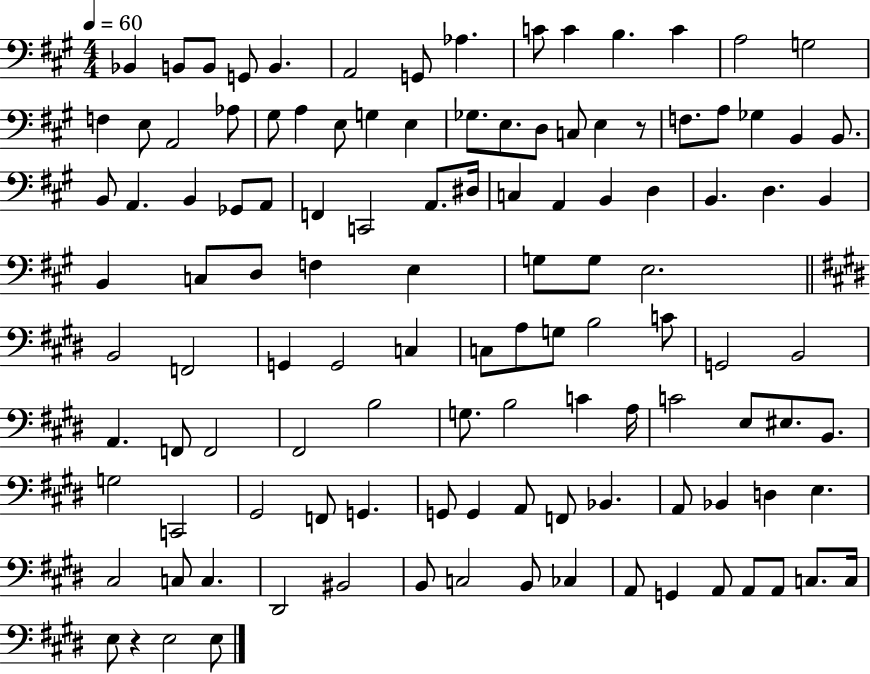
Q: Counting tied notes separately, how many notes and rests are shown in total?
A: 117